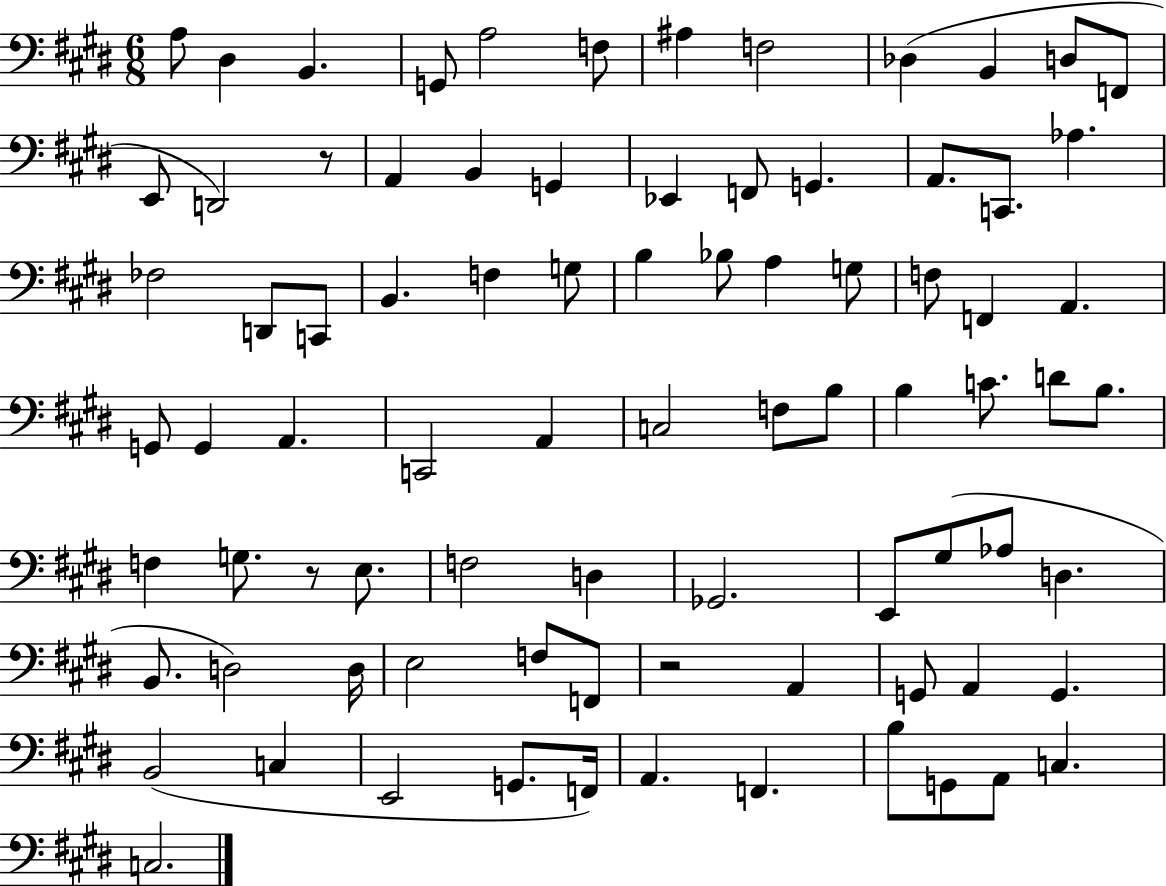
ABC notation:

X:1
T:
M:6/8
L:1/8
K:E clef=bass
A, D,2 B,,3 | =G,, A,4 =F, | ^A,2 =F,4 | (_D,2 B,,2 =D, =F,, |
E,, =D,,4) z | A,,2 B,,2 =G,,2 | _E,,2 =F,, =G,,3 | A,,3/2 =C,,3/2 _A,3 |
_F,4 =D,, =C,, | B,,3 =F,2 =G, | B,2 _B, A,2 =G, | =F, =F,,2 A,,3 |
=G,, =G,,2 A,,3 | =C,,4 A,,2 | =C,4 =F, B, | B,2 =C3/2 =D B,3/2 |
=F,2 =G,3/2 z E,3/2 | =F,4 =D,2 | _G,,6 | E,, (G, _A, =D,3 |
B,,3/2 =D,4) =D,/2 | E,4 =F, =F,, | z4 A,,2 | =G,, A,,2 =G,,3 |
(B,,4 =C,2 | E,,4 =G,,3/2 =F,,/2) | A,,3 =F,,3 | B, =G,, A,, =C,3 |
=C,6 |]